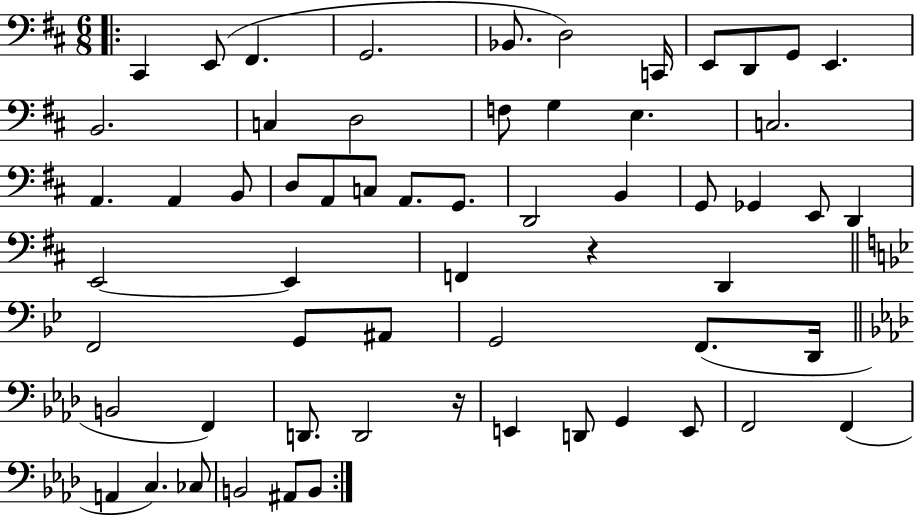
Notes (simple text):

C#2/q E2/e F#2/q. G2/h. Bb2/e. D3/h C2/s E2/e D2/e G2/e E2/q. B2/h. C3/q D3/h F3/e G3/q E3/q. C3/h. A2/q. A2/q B2/e D3/e A2/e C3/e A2/e. G2/e. D2/h B2/q G2/e Gb2/q E2/e D2/q E2/h E2/q F2/q R/q D2/q F2/h G2/e A#2/e G2/h F2/e. D2/s B2/h F2/q D2/e. D2/h R/s E2/q D2/e G2/q E2/e F2/h F2/q A2/q C3/q. Cb3/e B2/h A#2/e B2/e